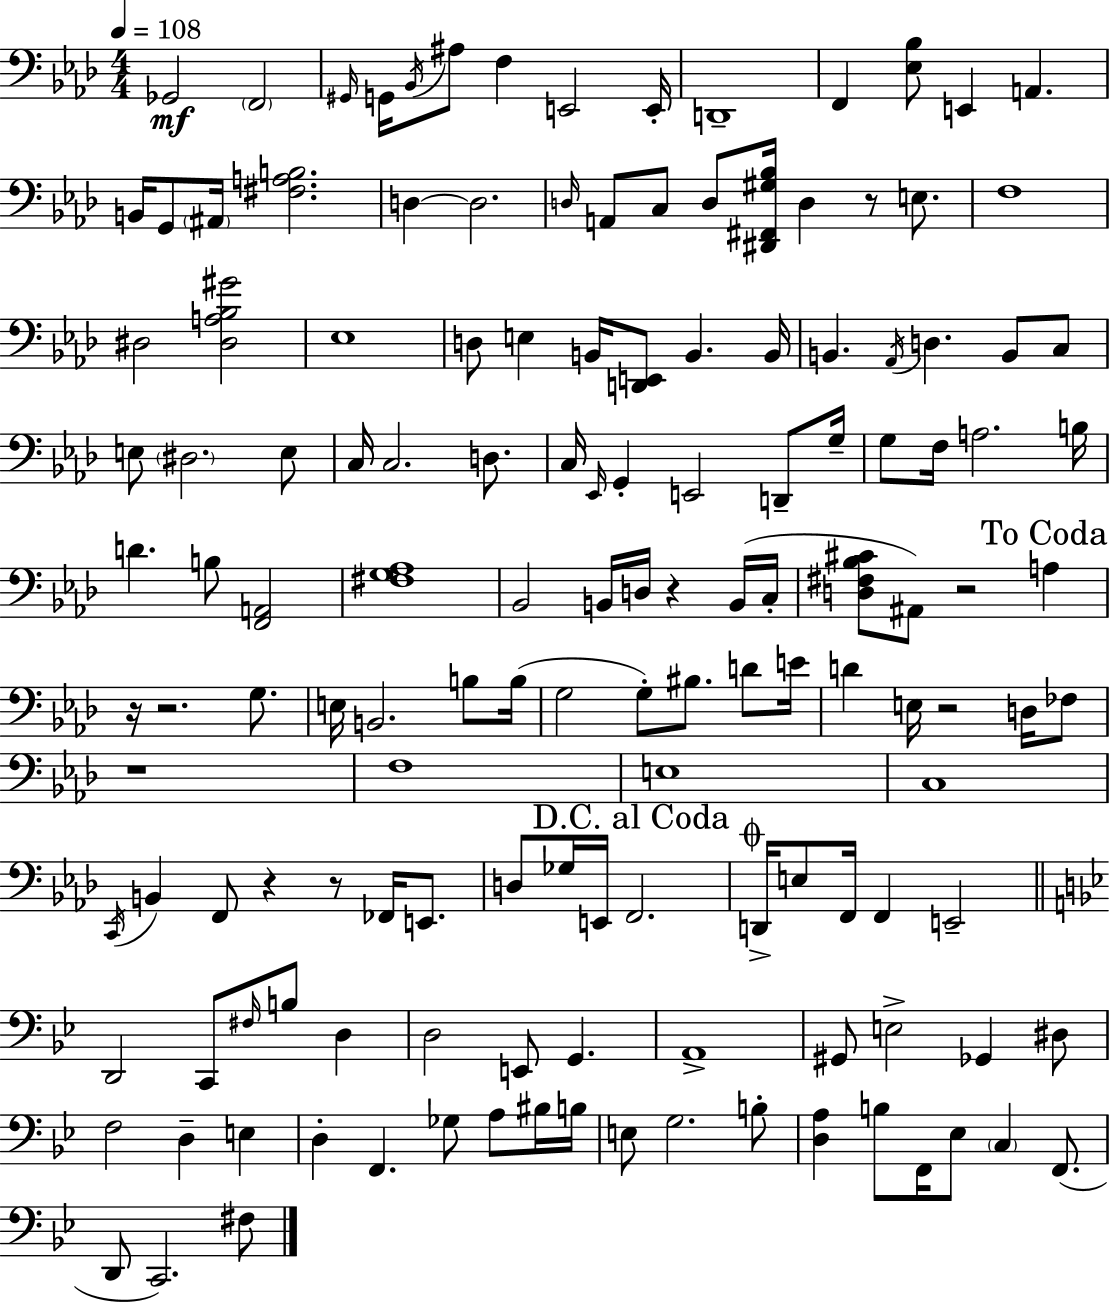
X:1
T:
M:4/4
L:1/8
Q:1/4=108
K:Fm clef=bass
!mf!_G,,4 F,,4 | {^G,,/2} =G,,/2 {/B,,/2} ^A, F,2 =E,,4 .=E,,/2 | !tenuto!=D,,8 | F,,2 [E,B,] =E,,2 =A,,3 |
=B,,/2 G,, ^A,,/2 [^F,=A,=B,]6 | =D,2- =D,6 | {=D,/2} =A,, C, =D, [^D,,^F,,^G,B,]/2 =D,2 z =E,3/2 | F,8 |
^D,4 [^D,=A,B,^G]4 | E,8 | =D, =E,2 =B,,/2 [=D,,=E,,] =B,,3 =B,,/2 | =B,,3 {/A,,/2} =D,3 =B,, C, |
=E, ^D,6 =E, | C,/2 C,6 =D,3/2 | C,/2 {E,,/2} .G,,2 =E,,4 !tenuto!=D,, !tenuto!G,/2 | G, F,/2 =A,6 =B,/2 |
=D3 =B, [F,,=A,,]4 | [^F,G,A,]8 | B,,4 =B,,/2 =D,/2 z2 (=B,,/2 .C,/2 | [=D,^F,B,^C] ^A,,) z4 =A,2 "^To Coda"|
z/2 z6 G,3/2 | =E,/2 =B,,6 =B, (=B,/2 | G,4 .G,) ^B,3/2 =D =E/2 | =D2 =E,/2 z4 =D,/2 _F, |
z8 | F,8 | =E,8 | C,8 |
{/C,,/2} =B,,2 F,, z2 z _F,,/2 =E,,3/2 | =D, _G,/2 =E,,/2 F,,6 "^D.C. al Coda"| !coda!!accent!=D,,/2 =E, F,,/2 F,,2 !tenuto!=E,,4 ||
K:Bb clef=bass
D,,4 C,, {^F,/2} =B, D,2 | D,4 =E,, G,,3 | !accent!A,,8 | ^G,, !accent!=E,4 _G,,2 ^D, |
F,4 !tenuto!D,2 =E,2 | .D,2 F,,3 _G, A, ^B,/2 =B,/2 | =E, G,6 .=B, | [D,A,]2 =B, F,,/2 E, C,2 (F,,3/2 |
D,, C,,6) ^F, |]